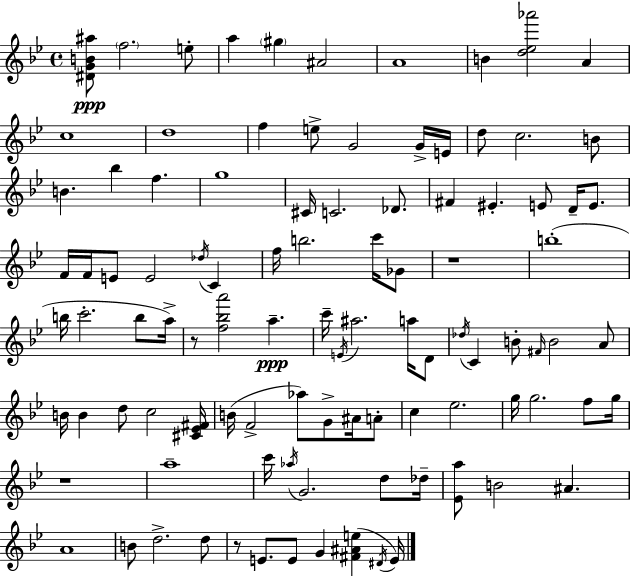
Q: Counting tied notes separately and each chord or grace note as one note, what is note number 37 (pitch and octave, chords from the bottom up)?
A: Db5